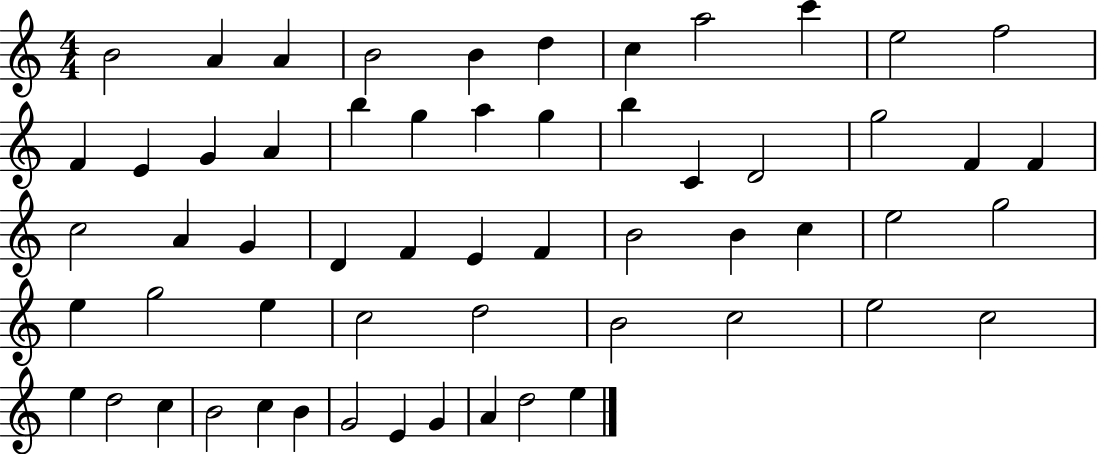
B4/h A4/q A4/q B4/h B4/q D5/q C5/q A5/h C6/q E5/h F5/h F4/q E4/q G4/q A4/q B5/q G5/q A5/q G5/q B5/q C4/q D4/h G5/h F4/q F4/q C5/h A4/q G4/q D4/q F4/q E4/q F4/q B4/h B4/q C5/q E5/h G5/h E5/q G5/h E5/q C5/h D5/h B4/h C5/h E5/h C5/h E5/q D5/h C5/q B4/h C5/q B4/q G4/h E4/q G4/q A4/q D5/h E5/q